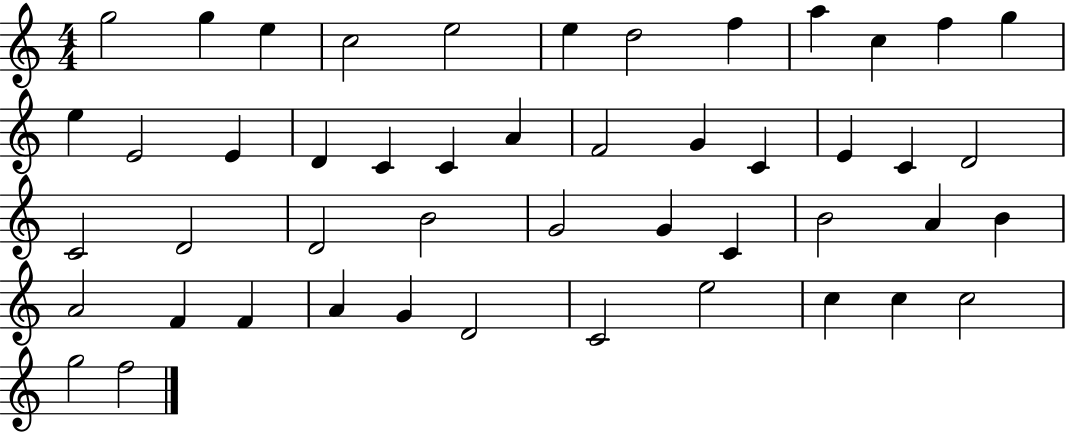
X:1
T:
M:4/4
L:1/8
K:C
g4 g2 e2 | c4 e4 | e2 d4 f2 | a2 c2 f2 g2 |
e2 E4 E2 | D2 C2 C2 A2 | F4 G2 C2 | E2 C2 D4 |
C4 D4 | D4 B4 | G4 G2 C2 | B4 A2 B2 |
A4 F2 F2 | A2 G2 D4 | C4 e4 | c2 c2 c4 |
g4 f4 |]